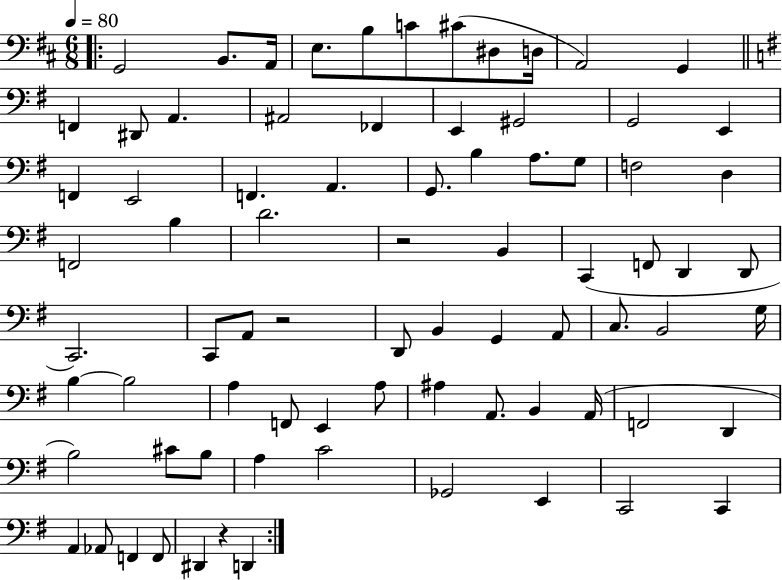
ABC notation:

X:1
T:
M:6/8
L:1/8
Q:1/4=80
K:D clef=bass
|: G,,4 B,,3/2 A,,/2 | E,3/2 B, =C (^C ^D, =D,/2 | A,,4) G,,2 ||
K:Em clef=bass
=F,,2 ^D,, A,,3 | ^A,,4 _F,,2 | E,,2 ^G,,4 | G,,4 E,,2 |
=F,,2 E,,4 | =F,,3 A,,3 | G,,3/2 B,2 A,3/2 G, | =F,4 D,2 |
=F,,4 B,2 | D6 | z4 B,,2 | (C,,2 =F,, D,,2 D,, |
C,,6) | C,, A,, z4 | D,, B,,2 G,,2 A,, | C,3/2 B,,4 G,/2 |
B,2- B,4 | A,2 =F,, E,,2 A, | ^A,2 =A,,3/2 B,,2 (=A,,/2 | =F,,4 D,,2 |
B,4) ^C B, | A,2 C4 | _G,,4 E,,2 | C,,4 C,,2 |
A,,2 _A,, =F,,2 =F,, | ^D,,2 z2 =D,,2 :|